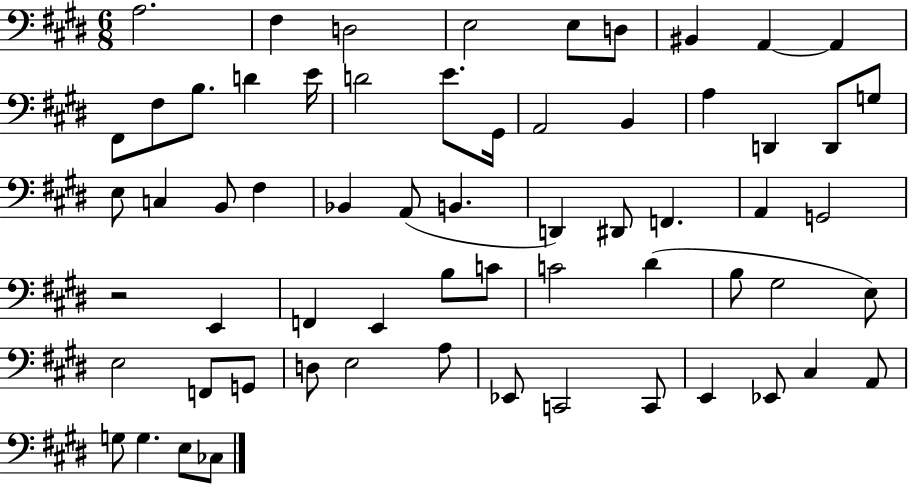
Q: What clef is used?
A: bass